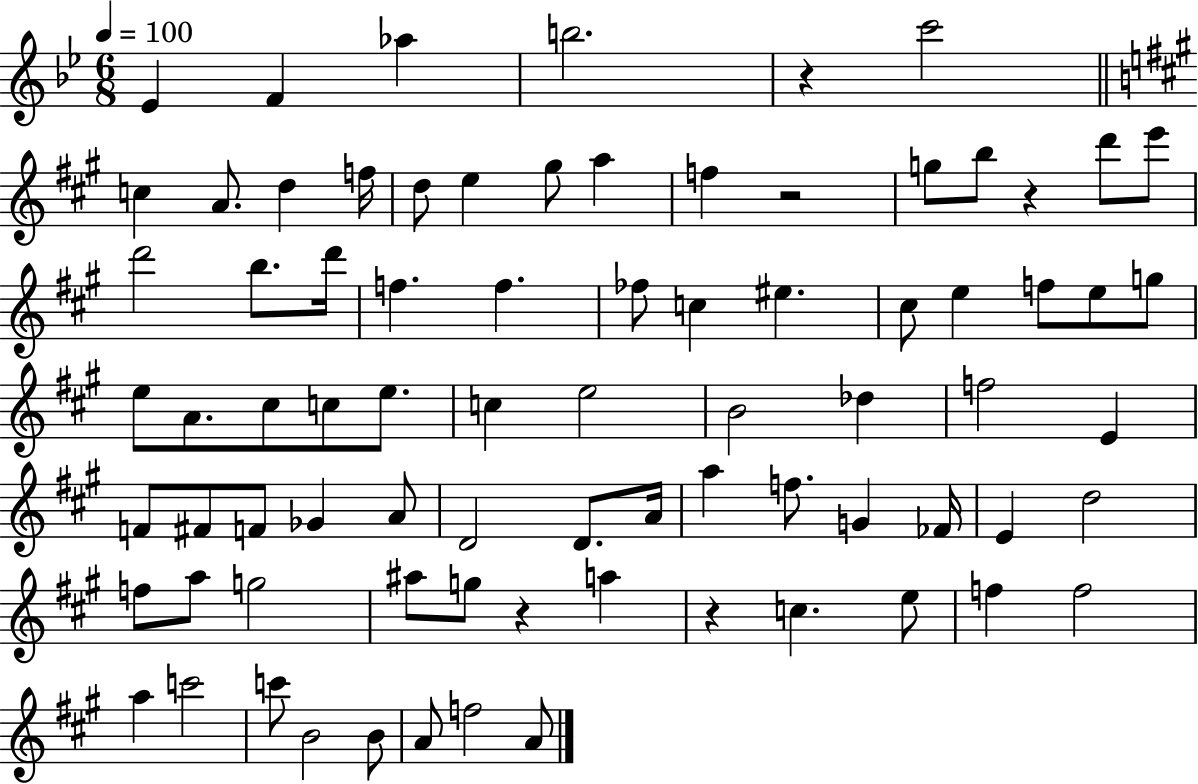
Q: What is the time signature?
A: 6/8